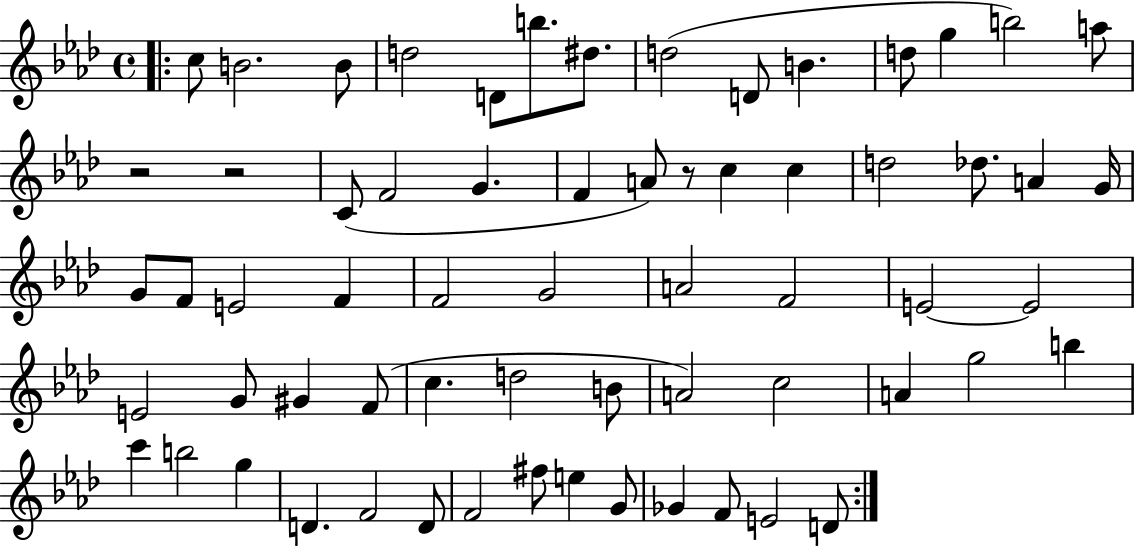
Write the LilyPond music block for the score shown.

{
  \clef treble
  \time 4/4
  \defaultTimeSignature
  \key aes \major
  \repeat volta 2 { \bar ".|:" c''8 b'2. b'8 | d''2 d'8 b''8. dis''8. | d''2( d'8 b'4. | d''8 g''4 b''2) a''8 | \break r2 r2 | c'8( f'2 g'4. | f'4 a'8) r8 c''4 c''4 | d''2 des''8. a'4 g'16 | \break g'8 f'8 e'2 f'4 | f'2 g'2 | a'2 f'2 | e'2~ e'2 | \break e'2 g'8 gis'4 f'8( | c''4. d''2 b'8 | a'2) c''2 | a'4 g''2 b''4 | \break c'''4 b''2 g''4 | d'4. f'2 d'8 | f'2 fis''8 e''4 g'8 | ges'4 f'8 e'2 d'8 | \break }
}